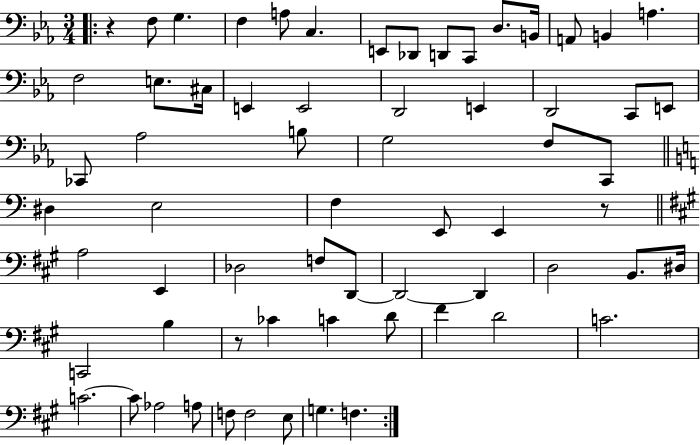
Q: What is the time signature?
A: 3/4